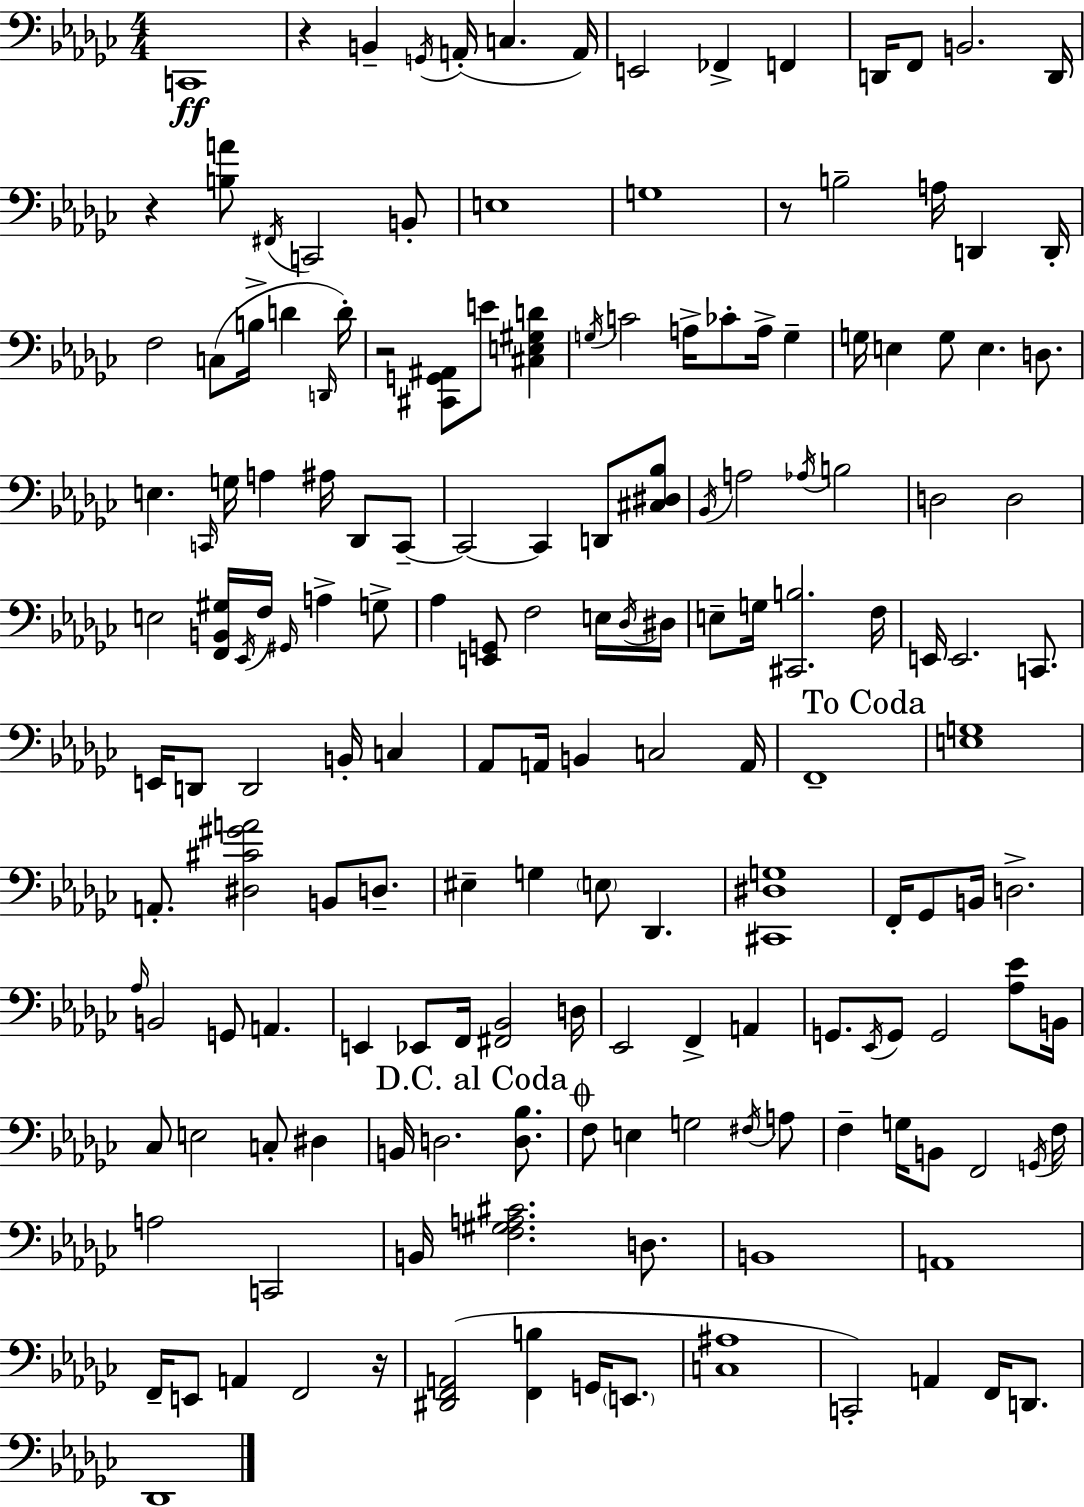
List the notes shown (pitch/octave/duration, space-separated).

C2/w R/q B2/q {G2/s} A2/s C3/q. A2/s E2/h Fb2/q F2/q D2/s F2/e B2/h. D2/s R/q [B3,A4]/e {F#2/s} C2/h B2/e E3/w G3/w R/e B3/h A3/s D2/q D2/s F3/h C3/e B3/s D4/q {D2/s} D4/s R/h [C#2,G2,A#2]/e E4/e [C#3,E3,G#3,D4]/q {G3/s} C4/h A3/s Cb4/e A3/s G3/q G3/s E3/q G3/e E3/q. D3/e. E3/q. {C2/s} G3/s A3/q A#3/s Db2/e C2/e C2/h C2/q D2/e [C#3,D#3,Bb3]/e {Bb2/s} A3/h {Ab3/s} B3/h D3/h D3/h E3/h [F2,B2,G#3]/s {Eb2/s} F3/s {G#2/s} A3/q G3/e Ab3/q [E2,G2]/e F3/h E3/s {Db3/s} D#3/s E3/e G3/s [C#2,B3]/h. F3/s E2/s E2/h. C2/e. E2/s D2/e D2/h B2/s C3/q Ab2/e A2/s B2/q C3/h A2/s F2/w [E3,G3]/w A2/e. [D#3,C#4,G#4,A4]/h B2/e D3/e. E#3/q G3/q E3/e Db2/q. [C#2,D#3,G3]/w F2/s Gb2/e B2/s D3/h. {Ab3/s} B2/h G2/e A2/q. E2/q Eb2/e F2/s [F#2,Bb2]/h D3/s Eb2/h F2/q A2/q G2/e. {Eb2/s} G2/e G2/h [Ab3,Eb4]/e B2/s Cb3/e E3/h C3/e D#3/q B2/s D3/h. [D3,Bb3]/e. F3/e E3/q G3/h {F#3/s} A3/e F3/q G3/s B2/e F2/h {G2/s} F3/s A3/h C2/h B2/s [F3,G#3,A3,C#4]/h. D3/e. B2/w A2/w F2/s E2/e A2/q F2/h R/s [D#2,F2,A2]/h [F2,B3]/q G2/s E2/e. [C3,A#3]/w C2/h A2/q F2/s D2/e. Db2/w